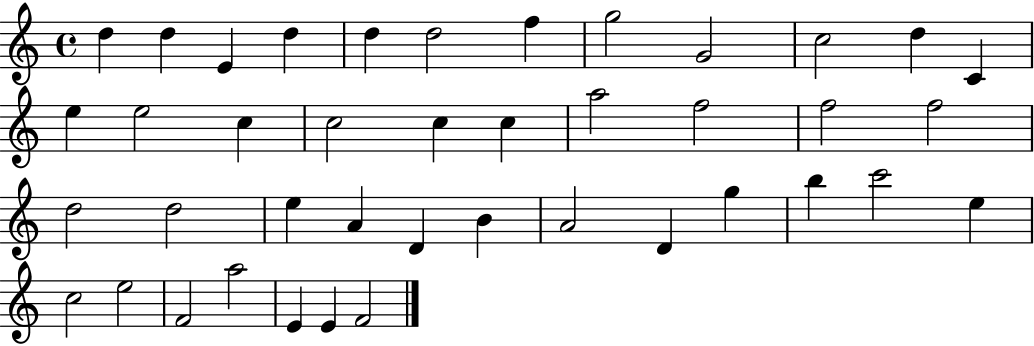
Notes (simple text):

D5/q D5/q E4/q D5/q D5/q D5/h F5/q G5/h G4/h C5/h D5/q C4/q E5/q E5/h C5/q C5/h C5/q C5/q A5/h F5/h F5/h F5/h D5/h D5/h E5/q A4/q D4/q B4/q A4/h D4/q G5/q B5/q C6/h E5/q C5/h E5/h F4/h A5/h E4/q E4/q F4/h